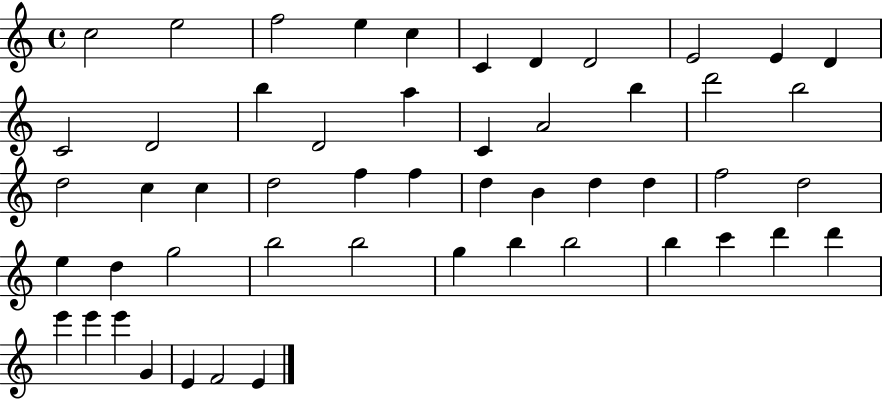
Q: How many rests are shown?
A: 0